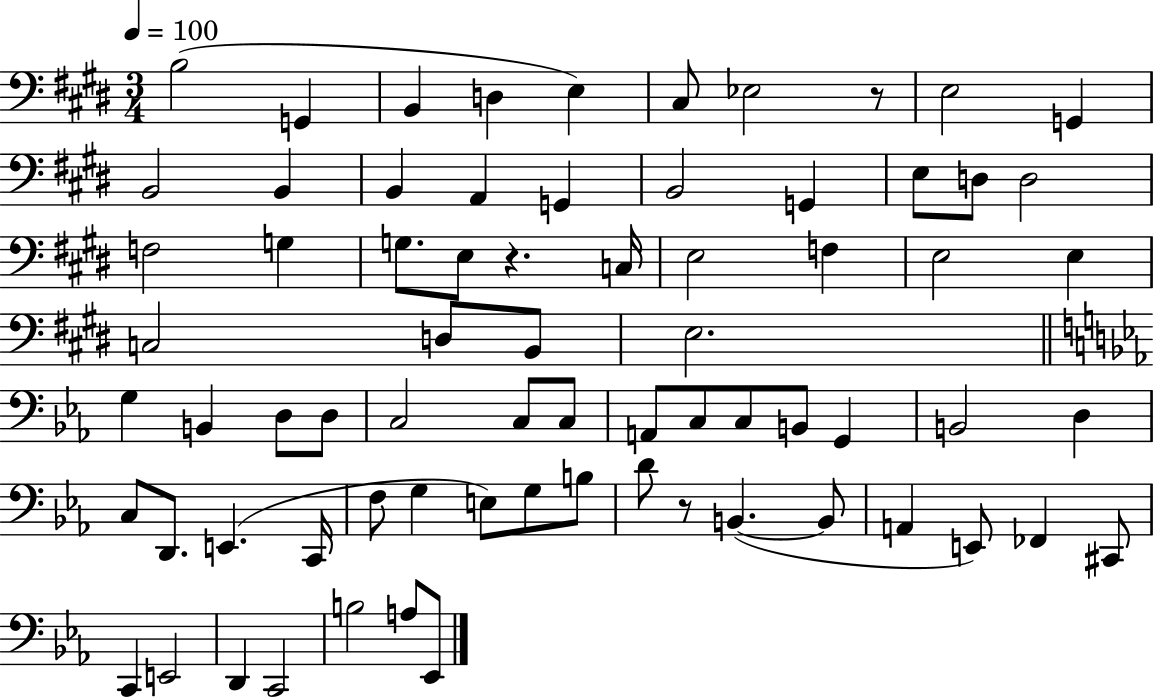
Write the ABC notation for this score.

X:1
T:
M:3/4
L:1/8
Q:1/4=100
K:E clef=bass
(B,4 =G,,2 | B,,2 =D,2 E,2) | C, _E,4 z | E,4 =G,,2 |
B,,4 B,,2 | B,,2 A,,2 =G,,2 | B,,4 =G,,2 | E, =D, =D,4 |
=F,4 =G,2 | =G,3/2 E, z3 =C,/2 | E,4 =F,2 | E,4 E,2 |
=C,4 =D, B,, | E,6 ||
K:Eb clef=bass
G,2 =B,,2 D, D, | C,4 C, C, | =A,, C, C, =B,, G,,2 | =B,,4 D,2 |
C, D,,3/2 (=E,,3 C,,/2 | F, G,2 =E,) G, =B, | D z (=B,,3- =B,, | =A,,2 =E,,) _F,,2 ^C,, |
C,,2 =E,,4 | D,,2 C,,4 | =B,4 =A, E,, |]